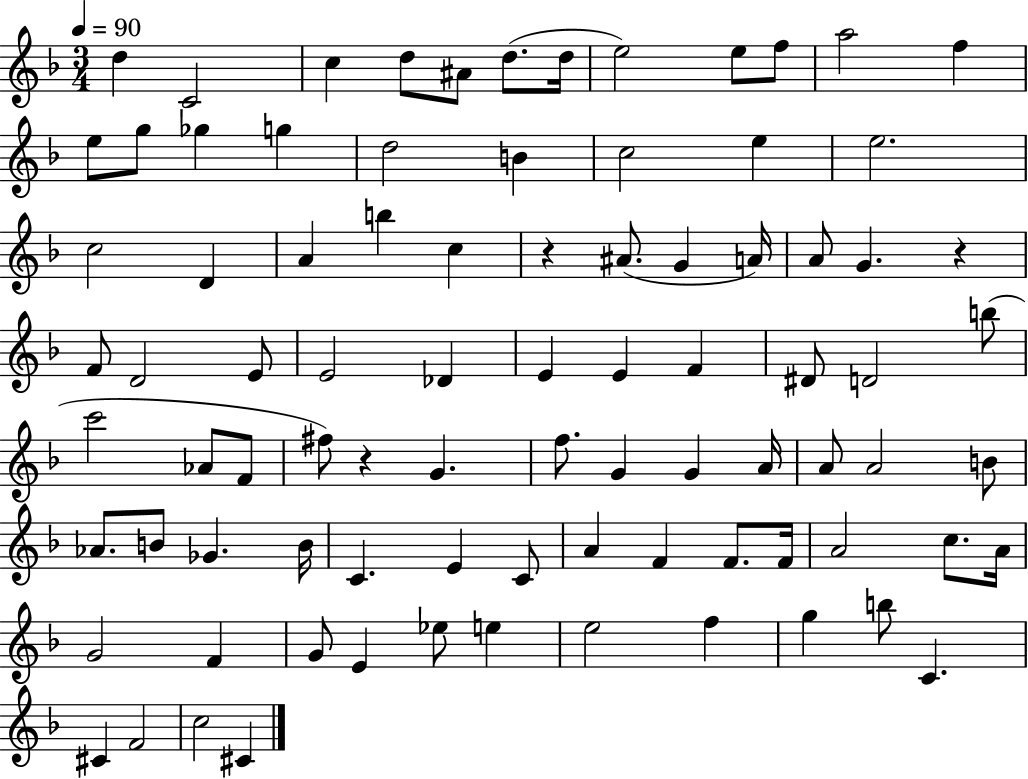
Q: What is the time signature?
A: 3/4